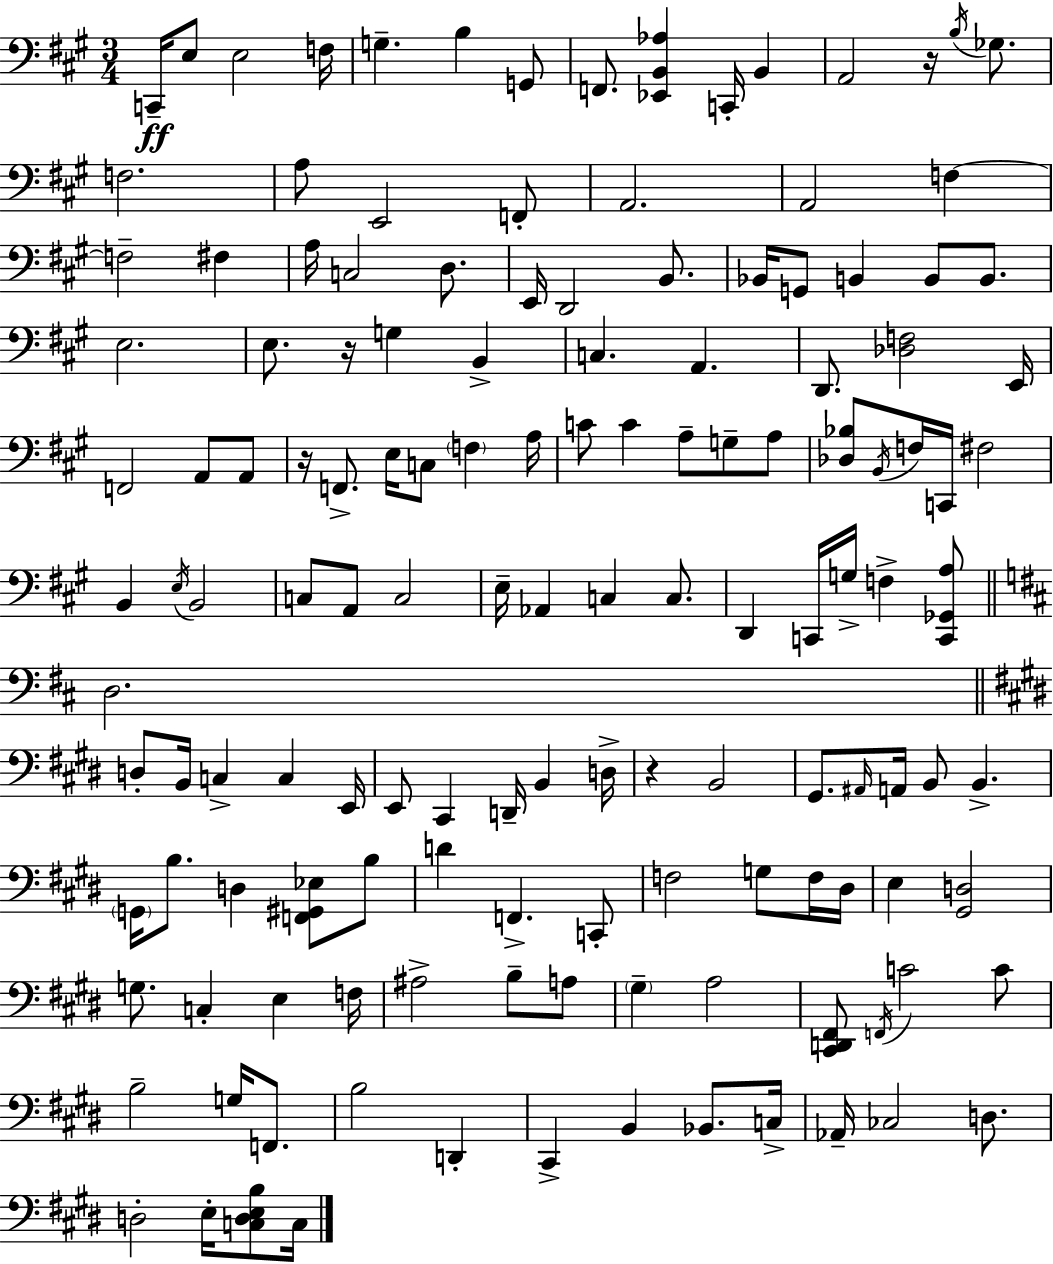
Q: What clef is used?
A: bass